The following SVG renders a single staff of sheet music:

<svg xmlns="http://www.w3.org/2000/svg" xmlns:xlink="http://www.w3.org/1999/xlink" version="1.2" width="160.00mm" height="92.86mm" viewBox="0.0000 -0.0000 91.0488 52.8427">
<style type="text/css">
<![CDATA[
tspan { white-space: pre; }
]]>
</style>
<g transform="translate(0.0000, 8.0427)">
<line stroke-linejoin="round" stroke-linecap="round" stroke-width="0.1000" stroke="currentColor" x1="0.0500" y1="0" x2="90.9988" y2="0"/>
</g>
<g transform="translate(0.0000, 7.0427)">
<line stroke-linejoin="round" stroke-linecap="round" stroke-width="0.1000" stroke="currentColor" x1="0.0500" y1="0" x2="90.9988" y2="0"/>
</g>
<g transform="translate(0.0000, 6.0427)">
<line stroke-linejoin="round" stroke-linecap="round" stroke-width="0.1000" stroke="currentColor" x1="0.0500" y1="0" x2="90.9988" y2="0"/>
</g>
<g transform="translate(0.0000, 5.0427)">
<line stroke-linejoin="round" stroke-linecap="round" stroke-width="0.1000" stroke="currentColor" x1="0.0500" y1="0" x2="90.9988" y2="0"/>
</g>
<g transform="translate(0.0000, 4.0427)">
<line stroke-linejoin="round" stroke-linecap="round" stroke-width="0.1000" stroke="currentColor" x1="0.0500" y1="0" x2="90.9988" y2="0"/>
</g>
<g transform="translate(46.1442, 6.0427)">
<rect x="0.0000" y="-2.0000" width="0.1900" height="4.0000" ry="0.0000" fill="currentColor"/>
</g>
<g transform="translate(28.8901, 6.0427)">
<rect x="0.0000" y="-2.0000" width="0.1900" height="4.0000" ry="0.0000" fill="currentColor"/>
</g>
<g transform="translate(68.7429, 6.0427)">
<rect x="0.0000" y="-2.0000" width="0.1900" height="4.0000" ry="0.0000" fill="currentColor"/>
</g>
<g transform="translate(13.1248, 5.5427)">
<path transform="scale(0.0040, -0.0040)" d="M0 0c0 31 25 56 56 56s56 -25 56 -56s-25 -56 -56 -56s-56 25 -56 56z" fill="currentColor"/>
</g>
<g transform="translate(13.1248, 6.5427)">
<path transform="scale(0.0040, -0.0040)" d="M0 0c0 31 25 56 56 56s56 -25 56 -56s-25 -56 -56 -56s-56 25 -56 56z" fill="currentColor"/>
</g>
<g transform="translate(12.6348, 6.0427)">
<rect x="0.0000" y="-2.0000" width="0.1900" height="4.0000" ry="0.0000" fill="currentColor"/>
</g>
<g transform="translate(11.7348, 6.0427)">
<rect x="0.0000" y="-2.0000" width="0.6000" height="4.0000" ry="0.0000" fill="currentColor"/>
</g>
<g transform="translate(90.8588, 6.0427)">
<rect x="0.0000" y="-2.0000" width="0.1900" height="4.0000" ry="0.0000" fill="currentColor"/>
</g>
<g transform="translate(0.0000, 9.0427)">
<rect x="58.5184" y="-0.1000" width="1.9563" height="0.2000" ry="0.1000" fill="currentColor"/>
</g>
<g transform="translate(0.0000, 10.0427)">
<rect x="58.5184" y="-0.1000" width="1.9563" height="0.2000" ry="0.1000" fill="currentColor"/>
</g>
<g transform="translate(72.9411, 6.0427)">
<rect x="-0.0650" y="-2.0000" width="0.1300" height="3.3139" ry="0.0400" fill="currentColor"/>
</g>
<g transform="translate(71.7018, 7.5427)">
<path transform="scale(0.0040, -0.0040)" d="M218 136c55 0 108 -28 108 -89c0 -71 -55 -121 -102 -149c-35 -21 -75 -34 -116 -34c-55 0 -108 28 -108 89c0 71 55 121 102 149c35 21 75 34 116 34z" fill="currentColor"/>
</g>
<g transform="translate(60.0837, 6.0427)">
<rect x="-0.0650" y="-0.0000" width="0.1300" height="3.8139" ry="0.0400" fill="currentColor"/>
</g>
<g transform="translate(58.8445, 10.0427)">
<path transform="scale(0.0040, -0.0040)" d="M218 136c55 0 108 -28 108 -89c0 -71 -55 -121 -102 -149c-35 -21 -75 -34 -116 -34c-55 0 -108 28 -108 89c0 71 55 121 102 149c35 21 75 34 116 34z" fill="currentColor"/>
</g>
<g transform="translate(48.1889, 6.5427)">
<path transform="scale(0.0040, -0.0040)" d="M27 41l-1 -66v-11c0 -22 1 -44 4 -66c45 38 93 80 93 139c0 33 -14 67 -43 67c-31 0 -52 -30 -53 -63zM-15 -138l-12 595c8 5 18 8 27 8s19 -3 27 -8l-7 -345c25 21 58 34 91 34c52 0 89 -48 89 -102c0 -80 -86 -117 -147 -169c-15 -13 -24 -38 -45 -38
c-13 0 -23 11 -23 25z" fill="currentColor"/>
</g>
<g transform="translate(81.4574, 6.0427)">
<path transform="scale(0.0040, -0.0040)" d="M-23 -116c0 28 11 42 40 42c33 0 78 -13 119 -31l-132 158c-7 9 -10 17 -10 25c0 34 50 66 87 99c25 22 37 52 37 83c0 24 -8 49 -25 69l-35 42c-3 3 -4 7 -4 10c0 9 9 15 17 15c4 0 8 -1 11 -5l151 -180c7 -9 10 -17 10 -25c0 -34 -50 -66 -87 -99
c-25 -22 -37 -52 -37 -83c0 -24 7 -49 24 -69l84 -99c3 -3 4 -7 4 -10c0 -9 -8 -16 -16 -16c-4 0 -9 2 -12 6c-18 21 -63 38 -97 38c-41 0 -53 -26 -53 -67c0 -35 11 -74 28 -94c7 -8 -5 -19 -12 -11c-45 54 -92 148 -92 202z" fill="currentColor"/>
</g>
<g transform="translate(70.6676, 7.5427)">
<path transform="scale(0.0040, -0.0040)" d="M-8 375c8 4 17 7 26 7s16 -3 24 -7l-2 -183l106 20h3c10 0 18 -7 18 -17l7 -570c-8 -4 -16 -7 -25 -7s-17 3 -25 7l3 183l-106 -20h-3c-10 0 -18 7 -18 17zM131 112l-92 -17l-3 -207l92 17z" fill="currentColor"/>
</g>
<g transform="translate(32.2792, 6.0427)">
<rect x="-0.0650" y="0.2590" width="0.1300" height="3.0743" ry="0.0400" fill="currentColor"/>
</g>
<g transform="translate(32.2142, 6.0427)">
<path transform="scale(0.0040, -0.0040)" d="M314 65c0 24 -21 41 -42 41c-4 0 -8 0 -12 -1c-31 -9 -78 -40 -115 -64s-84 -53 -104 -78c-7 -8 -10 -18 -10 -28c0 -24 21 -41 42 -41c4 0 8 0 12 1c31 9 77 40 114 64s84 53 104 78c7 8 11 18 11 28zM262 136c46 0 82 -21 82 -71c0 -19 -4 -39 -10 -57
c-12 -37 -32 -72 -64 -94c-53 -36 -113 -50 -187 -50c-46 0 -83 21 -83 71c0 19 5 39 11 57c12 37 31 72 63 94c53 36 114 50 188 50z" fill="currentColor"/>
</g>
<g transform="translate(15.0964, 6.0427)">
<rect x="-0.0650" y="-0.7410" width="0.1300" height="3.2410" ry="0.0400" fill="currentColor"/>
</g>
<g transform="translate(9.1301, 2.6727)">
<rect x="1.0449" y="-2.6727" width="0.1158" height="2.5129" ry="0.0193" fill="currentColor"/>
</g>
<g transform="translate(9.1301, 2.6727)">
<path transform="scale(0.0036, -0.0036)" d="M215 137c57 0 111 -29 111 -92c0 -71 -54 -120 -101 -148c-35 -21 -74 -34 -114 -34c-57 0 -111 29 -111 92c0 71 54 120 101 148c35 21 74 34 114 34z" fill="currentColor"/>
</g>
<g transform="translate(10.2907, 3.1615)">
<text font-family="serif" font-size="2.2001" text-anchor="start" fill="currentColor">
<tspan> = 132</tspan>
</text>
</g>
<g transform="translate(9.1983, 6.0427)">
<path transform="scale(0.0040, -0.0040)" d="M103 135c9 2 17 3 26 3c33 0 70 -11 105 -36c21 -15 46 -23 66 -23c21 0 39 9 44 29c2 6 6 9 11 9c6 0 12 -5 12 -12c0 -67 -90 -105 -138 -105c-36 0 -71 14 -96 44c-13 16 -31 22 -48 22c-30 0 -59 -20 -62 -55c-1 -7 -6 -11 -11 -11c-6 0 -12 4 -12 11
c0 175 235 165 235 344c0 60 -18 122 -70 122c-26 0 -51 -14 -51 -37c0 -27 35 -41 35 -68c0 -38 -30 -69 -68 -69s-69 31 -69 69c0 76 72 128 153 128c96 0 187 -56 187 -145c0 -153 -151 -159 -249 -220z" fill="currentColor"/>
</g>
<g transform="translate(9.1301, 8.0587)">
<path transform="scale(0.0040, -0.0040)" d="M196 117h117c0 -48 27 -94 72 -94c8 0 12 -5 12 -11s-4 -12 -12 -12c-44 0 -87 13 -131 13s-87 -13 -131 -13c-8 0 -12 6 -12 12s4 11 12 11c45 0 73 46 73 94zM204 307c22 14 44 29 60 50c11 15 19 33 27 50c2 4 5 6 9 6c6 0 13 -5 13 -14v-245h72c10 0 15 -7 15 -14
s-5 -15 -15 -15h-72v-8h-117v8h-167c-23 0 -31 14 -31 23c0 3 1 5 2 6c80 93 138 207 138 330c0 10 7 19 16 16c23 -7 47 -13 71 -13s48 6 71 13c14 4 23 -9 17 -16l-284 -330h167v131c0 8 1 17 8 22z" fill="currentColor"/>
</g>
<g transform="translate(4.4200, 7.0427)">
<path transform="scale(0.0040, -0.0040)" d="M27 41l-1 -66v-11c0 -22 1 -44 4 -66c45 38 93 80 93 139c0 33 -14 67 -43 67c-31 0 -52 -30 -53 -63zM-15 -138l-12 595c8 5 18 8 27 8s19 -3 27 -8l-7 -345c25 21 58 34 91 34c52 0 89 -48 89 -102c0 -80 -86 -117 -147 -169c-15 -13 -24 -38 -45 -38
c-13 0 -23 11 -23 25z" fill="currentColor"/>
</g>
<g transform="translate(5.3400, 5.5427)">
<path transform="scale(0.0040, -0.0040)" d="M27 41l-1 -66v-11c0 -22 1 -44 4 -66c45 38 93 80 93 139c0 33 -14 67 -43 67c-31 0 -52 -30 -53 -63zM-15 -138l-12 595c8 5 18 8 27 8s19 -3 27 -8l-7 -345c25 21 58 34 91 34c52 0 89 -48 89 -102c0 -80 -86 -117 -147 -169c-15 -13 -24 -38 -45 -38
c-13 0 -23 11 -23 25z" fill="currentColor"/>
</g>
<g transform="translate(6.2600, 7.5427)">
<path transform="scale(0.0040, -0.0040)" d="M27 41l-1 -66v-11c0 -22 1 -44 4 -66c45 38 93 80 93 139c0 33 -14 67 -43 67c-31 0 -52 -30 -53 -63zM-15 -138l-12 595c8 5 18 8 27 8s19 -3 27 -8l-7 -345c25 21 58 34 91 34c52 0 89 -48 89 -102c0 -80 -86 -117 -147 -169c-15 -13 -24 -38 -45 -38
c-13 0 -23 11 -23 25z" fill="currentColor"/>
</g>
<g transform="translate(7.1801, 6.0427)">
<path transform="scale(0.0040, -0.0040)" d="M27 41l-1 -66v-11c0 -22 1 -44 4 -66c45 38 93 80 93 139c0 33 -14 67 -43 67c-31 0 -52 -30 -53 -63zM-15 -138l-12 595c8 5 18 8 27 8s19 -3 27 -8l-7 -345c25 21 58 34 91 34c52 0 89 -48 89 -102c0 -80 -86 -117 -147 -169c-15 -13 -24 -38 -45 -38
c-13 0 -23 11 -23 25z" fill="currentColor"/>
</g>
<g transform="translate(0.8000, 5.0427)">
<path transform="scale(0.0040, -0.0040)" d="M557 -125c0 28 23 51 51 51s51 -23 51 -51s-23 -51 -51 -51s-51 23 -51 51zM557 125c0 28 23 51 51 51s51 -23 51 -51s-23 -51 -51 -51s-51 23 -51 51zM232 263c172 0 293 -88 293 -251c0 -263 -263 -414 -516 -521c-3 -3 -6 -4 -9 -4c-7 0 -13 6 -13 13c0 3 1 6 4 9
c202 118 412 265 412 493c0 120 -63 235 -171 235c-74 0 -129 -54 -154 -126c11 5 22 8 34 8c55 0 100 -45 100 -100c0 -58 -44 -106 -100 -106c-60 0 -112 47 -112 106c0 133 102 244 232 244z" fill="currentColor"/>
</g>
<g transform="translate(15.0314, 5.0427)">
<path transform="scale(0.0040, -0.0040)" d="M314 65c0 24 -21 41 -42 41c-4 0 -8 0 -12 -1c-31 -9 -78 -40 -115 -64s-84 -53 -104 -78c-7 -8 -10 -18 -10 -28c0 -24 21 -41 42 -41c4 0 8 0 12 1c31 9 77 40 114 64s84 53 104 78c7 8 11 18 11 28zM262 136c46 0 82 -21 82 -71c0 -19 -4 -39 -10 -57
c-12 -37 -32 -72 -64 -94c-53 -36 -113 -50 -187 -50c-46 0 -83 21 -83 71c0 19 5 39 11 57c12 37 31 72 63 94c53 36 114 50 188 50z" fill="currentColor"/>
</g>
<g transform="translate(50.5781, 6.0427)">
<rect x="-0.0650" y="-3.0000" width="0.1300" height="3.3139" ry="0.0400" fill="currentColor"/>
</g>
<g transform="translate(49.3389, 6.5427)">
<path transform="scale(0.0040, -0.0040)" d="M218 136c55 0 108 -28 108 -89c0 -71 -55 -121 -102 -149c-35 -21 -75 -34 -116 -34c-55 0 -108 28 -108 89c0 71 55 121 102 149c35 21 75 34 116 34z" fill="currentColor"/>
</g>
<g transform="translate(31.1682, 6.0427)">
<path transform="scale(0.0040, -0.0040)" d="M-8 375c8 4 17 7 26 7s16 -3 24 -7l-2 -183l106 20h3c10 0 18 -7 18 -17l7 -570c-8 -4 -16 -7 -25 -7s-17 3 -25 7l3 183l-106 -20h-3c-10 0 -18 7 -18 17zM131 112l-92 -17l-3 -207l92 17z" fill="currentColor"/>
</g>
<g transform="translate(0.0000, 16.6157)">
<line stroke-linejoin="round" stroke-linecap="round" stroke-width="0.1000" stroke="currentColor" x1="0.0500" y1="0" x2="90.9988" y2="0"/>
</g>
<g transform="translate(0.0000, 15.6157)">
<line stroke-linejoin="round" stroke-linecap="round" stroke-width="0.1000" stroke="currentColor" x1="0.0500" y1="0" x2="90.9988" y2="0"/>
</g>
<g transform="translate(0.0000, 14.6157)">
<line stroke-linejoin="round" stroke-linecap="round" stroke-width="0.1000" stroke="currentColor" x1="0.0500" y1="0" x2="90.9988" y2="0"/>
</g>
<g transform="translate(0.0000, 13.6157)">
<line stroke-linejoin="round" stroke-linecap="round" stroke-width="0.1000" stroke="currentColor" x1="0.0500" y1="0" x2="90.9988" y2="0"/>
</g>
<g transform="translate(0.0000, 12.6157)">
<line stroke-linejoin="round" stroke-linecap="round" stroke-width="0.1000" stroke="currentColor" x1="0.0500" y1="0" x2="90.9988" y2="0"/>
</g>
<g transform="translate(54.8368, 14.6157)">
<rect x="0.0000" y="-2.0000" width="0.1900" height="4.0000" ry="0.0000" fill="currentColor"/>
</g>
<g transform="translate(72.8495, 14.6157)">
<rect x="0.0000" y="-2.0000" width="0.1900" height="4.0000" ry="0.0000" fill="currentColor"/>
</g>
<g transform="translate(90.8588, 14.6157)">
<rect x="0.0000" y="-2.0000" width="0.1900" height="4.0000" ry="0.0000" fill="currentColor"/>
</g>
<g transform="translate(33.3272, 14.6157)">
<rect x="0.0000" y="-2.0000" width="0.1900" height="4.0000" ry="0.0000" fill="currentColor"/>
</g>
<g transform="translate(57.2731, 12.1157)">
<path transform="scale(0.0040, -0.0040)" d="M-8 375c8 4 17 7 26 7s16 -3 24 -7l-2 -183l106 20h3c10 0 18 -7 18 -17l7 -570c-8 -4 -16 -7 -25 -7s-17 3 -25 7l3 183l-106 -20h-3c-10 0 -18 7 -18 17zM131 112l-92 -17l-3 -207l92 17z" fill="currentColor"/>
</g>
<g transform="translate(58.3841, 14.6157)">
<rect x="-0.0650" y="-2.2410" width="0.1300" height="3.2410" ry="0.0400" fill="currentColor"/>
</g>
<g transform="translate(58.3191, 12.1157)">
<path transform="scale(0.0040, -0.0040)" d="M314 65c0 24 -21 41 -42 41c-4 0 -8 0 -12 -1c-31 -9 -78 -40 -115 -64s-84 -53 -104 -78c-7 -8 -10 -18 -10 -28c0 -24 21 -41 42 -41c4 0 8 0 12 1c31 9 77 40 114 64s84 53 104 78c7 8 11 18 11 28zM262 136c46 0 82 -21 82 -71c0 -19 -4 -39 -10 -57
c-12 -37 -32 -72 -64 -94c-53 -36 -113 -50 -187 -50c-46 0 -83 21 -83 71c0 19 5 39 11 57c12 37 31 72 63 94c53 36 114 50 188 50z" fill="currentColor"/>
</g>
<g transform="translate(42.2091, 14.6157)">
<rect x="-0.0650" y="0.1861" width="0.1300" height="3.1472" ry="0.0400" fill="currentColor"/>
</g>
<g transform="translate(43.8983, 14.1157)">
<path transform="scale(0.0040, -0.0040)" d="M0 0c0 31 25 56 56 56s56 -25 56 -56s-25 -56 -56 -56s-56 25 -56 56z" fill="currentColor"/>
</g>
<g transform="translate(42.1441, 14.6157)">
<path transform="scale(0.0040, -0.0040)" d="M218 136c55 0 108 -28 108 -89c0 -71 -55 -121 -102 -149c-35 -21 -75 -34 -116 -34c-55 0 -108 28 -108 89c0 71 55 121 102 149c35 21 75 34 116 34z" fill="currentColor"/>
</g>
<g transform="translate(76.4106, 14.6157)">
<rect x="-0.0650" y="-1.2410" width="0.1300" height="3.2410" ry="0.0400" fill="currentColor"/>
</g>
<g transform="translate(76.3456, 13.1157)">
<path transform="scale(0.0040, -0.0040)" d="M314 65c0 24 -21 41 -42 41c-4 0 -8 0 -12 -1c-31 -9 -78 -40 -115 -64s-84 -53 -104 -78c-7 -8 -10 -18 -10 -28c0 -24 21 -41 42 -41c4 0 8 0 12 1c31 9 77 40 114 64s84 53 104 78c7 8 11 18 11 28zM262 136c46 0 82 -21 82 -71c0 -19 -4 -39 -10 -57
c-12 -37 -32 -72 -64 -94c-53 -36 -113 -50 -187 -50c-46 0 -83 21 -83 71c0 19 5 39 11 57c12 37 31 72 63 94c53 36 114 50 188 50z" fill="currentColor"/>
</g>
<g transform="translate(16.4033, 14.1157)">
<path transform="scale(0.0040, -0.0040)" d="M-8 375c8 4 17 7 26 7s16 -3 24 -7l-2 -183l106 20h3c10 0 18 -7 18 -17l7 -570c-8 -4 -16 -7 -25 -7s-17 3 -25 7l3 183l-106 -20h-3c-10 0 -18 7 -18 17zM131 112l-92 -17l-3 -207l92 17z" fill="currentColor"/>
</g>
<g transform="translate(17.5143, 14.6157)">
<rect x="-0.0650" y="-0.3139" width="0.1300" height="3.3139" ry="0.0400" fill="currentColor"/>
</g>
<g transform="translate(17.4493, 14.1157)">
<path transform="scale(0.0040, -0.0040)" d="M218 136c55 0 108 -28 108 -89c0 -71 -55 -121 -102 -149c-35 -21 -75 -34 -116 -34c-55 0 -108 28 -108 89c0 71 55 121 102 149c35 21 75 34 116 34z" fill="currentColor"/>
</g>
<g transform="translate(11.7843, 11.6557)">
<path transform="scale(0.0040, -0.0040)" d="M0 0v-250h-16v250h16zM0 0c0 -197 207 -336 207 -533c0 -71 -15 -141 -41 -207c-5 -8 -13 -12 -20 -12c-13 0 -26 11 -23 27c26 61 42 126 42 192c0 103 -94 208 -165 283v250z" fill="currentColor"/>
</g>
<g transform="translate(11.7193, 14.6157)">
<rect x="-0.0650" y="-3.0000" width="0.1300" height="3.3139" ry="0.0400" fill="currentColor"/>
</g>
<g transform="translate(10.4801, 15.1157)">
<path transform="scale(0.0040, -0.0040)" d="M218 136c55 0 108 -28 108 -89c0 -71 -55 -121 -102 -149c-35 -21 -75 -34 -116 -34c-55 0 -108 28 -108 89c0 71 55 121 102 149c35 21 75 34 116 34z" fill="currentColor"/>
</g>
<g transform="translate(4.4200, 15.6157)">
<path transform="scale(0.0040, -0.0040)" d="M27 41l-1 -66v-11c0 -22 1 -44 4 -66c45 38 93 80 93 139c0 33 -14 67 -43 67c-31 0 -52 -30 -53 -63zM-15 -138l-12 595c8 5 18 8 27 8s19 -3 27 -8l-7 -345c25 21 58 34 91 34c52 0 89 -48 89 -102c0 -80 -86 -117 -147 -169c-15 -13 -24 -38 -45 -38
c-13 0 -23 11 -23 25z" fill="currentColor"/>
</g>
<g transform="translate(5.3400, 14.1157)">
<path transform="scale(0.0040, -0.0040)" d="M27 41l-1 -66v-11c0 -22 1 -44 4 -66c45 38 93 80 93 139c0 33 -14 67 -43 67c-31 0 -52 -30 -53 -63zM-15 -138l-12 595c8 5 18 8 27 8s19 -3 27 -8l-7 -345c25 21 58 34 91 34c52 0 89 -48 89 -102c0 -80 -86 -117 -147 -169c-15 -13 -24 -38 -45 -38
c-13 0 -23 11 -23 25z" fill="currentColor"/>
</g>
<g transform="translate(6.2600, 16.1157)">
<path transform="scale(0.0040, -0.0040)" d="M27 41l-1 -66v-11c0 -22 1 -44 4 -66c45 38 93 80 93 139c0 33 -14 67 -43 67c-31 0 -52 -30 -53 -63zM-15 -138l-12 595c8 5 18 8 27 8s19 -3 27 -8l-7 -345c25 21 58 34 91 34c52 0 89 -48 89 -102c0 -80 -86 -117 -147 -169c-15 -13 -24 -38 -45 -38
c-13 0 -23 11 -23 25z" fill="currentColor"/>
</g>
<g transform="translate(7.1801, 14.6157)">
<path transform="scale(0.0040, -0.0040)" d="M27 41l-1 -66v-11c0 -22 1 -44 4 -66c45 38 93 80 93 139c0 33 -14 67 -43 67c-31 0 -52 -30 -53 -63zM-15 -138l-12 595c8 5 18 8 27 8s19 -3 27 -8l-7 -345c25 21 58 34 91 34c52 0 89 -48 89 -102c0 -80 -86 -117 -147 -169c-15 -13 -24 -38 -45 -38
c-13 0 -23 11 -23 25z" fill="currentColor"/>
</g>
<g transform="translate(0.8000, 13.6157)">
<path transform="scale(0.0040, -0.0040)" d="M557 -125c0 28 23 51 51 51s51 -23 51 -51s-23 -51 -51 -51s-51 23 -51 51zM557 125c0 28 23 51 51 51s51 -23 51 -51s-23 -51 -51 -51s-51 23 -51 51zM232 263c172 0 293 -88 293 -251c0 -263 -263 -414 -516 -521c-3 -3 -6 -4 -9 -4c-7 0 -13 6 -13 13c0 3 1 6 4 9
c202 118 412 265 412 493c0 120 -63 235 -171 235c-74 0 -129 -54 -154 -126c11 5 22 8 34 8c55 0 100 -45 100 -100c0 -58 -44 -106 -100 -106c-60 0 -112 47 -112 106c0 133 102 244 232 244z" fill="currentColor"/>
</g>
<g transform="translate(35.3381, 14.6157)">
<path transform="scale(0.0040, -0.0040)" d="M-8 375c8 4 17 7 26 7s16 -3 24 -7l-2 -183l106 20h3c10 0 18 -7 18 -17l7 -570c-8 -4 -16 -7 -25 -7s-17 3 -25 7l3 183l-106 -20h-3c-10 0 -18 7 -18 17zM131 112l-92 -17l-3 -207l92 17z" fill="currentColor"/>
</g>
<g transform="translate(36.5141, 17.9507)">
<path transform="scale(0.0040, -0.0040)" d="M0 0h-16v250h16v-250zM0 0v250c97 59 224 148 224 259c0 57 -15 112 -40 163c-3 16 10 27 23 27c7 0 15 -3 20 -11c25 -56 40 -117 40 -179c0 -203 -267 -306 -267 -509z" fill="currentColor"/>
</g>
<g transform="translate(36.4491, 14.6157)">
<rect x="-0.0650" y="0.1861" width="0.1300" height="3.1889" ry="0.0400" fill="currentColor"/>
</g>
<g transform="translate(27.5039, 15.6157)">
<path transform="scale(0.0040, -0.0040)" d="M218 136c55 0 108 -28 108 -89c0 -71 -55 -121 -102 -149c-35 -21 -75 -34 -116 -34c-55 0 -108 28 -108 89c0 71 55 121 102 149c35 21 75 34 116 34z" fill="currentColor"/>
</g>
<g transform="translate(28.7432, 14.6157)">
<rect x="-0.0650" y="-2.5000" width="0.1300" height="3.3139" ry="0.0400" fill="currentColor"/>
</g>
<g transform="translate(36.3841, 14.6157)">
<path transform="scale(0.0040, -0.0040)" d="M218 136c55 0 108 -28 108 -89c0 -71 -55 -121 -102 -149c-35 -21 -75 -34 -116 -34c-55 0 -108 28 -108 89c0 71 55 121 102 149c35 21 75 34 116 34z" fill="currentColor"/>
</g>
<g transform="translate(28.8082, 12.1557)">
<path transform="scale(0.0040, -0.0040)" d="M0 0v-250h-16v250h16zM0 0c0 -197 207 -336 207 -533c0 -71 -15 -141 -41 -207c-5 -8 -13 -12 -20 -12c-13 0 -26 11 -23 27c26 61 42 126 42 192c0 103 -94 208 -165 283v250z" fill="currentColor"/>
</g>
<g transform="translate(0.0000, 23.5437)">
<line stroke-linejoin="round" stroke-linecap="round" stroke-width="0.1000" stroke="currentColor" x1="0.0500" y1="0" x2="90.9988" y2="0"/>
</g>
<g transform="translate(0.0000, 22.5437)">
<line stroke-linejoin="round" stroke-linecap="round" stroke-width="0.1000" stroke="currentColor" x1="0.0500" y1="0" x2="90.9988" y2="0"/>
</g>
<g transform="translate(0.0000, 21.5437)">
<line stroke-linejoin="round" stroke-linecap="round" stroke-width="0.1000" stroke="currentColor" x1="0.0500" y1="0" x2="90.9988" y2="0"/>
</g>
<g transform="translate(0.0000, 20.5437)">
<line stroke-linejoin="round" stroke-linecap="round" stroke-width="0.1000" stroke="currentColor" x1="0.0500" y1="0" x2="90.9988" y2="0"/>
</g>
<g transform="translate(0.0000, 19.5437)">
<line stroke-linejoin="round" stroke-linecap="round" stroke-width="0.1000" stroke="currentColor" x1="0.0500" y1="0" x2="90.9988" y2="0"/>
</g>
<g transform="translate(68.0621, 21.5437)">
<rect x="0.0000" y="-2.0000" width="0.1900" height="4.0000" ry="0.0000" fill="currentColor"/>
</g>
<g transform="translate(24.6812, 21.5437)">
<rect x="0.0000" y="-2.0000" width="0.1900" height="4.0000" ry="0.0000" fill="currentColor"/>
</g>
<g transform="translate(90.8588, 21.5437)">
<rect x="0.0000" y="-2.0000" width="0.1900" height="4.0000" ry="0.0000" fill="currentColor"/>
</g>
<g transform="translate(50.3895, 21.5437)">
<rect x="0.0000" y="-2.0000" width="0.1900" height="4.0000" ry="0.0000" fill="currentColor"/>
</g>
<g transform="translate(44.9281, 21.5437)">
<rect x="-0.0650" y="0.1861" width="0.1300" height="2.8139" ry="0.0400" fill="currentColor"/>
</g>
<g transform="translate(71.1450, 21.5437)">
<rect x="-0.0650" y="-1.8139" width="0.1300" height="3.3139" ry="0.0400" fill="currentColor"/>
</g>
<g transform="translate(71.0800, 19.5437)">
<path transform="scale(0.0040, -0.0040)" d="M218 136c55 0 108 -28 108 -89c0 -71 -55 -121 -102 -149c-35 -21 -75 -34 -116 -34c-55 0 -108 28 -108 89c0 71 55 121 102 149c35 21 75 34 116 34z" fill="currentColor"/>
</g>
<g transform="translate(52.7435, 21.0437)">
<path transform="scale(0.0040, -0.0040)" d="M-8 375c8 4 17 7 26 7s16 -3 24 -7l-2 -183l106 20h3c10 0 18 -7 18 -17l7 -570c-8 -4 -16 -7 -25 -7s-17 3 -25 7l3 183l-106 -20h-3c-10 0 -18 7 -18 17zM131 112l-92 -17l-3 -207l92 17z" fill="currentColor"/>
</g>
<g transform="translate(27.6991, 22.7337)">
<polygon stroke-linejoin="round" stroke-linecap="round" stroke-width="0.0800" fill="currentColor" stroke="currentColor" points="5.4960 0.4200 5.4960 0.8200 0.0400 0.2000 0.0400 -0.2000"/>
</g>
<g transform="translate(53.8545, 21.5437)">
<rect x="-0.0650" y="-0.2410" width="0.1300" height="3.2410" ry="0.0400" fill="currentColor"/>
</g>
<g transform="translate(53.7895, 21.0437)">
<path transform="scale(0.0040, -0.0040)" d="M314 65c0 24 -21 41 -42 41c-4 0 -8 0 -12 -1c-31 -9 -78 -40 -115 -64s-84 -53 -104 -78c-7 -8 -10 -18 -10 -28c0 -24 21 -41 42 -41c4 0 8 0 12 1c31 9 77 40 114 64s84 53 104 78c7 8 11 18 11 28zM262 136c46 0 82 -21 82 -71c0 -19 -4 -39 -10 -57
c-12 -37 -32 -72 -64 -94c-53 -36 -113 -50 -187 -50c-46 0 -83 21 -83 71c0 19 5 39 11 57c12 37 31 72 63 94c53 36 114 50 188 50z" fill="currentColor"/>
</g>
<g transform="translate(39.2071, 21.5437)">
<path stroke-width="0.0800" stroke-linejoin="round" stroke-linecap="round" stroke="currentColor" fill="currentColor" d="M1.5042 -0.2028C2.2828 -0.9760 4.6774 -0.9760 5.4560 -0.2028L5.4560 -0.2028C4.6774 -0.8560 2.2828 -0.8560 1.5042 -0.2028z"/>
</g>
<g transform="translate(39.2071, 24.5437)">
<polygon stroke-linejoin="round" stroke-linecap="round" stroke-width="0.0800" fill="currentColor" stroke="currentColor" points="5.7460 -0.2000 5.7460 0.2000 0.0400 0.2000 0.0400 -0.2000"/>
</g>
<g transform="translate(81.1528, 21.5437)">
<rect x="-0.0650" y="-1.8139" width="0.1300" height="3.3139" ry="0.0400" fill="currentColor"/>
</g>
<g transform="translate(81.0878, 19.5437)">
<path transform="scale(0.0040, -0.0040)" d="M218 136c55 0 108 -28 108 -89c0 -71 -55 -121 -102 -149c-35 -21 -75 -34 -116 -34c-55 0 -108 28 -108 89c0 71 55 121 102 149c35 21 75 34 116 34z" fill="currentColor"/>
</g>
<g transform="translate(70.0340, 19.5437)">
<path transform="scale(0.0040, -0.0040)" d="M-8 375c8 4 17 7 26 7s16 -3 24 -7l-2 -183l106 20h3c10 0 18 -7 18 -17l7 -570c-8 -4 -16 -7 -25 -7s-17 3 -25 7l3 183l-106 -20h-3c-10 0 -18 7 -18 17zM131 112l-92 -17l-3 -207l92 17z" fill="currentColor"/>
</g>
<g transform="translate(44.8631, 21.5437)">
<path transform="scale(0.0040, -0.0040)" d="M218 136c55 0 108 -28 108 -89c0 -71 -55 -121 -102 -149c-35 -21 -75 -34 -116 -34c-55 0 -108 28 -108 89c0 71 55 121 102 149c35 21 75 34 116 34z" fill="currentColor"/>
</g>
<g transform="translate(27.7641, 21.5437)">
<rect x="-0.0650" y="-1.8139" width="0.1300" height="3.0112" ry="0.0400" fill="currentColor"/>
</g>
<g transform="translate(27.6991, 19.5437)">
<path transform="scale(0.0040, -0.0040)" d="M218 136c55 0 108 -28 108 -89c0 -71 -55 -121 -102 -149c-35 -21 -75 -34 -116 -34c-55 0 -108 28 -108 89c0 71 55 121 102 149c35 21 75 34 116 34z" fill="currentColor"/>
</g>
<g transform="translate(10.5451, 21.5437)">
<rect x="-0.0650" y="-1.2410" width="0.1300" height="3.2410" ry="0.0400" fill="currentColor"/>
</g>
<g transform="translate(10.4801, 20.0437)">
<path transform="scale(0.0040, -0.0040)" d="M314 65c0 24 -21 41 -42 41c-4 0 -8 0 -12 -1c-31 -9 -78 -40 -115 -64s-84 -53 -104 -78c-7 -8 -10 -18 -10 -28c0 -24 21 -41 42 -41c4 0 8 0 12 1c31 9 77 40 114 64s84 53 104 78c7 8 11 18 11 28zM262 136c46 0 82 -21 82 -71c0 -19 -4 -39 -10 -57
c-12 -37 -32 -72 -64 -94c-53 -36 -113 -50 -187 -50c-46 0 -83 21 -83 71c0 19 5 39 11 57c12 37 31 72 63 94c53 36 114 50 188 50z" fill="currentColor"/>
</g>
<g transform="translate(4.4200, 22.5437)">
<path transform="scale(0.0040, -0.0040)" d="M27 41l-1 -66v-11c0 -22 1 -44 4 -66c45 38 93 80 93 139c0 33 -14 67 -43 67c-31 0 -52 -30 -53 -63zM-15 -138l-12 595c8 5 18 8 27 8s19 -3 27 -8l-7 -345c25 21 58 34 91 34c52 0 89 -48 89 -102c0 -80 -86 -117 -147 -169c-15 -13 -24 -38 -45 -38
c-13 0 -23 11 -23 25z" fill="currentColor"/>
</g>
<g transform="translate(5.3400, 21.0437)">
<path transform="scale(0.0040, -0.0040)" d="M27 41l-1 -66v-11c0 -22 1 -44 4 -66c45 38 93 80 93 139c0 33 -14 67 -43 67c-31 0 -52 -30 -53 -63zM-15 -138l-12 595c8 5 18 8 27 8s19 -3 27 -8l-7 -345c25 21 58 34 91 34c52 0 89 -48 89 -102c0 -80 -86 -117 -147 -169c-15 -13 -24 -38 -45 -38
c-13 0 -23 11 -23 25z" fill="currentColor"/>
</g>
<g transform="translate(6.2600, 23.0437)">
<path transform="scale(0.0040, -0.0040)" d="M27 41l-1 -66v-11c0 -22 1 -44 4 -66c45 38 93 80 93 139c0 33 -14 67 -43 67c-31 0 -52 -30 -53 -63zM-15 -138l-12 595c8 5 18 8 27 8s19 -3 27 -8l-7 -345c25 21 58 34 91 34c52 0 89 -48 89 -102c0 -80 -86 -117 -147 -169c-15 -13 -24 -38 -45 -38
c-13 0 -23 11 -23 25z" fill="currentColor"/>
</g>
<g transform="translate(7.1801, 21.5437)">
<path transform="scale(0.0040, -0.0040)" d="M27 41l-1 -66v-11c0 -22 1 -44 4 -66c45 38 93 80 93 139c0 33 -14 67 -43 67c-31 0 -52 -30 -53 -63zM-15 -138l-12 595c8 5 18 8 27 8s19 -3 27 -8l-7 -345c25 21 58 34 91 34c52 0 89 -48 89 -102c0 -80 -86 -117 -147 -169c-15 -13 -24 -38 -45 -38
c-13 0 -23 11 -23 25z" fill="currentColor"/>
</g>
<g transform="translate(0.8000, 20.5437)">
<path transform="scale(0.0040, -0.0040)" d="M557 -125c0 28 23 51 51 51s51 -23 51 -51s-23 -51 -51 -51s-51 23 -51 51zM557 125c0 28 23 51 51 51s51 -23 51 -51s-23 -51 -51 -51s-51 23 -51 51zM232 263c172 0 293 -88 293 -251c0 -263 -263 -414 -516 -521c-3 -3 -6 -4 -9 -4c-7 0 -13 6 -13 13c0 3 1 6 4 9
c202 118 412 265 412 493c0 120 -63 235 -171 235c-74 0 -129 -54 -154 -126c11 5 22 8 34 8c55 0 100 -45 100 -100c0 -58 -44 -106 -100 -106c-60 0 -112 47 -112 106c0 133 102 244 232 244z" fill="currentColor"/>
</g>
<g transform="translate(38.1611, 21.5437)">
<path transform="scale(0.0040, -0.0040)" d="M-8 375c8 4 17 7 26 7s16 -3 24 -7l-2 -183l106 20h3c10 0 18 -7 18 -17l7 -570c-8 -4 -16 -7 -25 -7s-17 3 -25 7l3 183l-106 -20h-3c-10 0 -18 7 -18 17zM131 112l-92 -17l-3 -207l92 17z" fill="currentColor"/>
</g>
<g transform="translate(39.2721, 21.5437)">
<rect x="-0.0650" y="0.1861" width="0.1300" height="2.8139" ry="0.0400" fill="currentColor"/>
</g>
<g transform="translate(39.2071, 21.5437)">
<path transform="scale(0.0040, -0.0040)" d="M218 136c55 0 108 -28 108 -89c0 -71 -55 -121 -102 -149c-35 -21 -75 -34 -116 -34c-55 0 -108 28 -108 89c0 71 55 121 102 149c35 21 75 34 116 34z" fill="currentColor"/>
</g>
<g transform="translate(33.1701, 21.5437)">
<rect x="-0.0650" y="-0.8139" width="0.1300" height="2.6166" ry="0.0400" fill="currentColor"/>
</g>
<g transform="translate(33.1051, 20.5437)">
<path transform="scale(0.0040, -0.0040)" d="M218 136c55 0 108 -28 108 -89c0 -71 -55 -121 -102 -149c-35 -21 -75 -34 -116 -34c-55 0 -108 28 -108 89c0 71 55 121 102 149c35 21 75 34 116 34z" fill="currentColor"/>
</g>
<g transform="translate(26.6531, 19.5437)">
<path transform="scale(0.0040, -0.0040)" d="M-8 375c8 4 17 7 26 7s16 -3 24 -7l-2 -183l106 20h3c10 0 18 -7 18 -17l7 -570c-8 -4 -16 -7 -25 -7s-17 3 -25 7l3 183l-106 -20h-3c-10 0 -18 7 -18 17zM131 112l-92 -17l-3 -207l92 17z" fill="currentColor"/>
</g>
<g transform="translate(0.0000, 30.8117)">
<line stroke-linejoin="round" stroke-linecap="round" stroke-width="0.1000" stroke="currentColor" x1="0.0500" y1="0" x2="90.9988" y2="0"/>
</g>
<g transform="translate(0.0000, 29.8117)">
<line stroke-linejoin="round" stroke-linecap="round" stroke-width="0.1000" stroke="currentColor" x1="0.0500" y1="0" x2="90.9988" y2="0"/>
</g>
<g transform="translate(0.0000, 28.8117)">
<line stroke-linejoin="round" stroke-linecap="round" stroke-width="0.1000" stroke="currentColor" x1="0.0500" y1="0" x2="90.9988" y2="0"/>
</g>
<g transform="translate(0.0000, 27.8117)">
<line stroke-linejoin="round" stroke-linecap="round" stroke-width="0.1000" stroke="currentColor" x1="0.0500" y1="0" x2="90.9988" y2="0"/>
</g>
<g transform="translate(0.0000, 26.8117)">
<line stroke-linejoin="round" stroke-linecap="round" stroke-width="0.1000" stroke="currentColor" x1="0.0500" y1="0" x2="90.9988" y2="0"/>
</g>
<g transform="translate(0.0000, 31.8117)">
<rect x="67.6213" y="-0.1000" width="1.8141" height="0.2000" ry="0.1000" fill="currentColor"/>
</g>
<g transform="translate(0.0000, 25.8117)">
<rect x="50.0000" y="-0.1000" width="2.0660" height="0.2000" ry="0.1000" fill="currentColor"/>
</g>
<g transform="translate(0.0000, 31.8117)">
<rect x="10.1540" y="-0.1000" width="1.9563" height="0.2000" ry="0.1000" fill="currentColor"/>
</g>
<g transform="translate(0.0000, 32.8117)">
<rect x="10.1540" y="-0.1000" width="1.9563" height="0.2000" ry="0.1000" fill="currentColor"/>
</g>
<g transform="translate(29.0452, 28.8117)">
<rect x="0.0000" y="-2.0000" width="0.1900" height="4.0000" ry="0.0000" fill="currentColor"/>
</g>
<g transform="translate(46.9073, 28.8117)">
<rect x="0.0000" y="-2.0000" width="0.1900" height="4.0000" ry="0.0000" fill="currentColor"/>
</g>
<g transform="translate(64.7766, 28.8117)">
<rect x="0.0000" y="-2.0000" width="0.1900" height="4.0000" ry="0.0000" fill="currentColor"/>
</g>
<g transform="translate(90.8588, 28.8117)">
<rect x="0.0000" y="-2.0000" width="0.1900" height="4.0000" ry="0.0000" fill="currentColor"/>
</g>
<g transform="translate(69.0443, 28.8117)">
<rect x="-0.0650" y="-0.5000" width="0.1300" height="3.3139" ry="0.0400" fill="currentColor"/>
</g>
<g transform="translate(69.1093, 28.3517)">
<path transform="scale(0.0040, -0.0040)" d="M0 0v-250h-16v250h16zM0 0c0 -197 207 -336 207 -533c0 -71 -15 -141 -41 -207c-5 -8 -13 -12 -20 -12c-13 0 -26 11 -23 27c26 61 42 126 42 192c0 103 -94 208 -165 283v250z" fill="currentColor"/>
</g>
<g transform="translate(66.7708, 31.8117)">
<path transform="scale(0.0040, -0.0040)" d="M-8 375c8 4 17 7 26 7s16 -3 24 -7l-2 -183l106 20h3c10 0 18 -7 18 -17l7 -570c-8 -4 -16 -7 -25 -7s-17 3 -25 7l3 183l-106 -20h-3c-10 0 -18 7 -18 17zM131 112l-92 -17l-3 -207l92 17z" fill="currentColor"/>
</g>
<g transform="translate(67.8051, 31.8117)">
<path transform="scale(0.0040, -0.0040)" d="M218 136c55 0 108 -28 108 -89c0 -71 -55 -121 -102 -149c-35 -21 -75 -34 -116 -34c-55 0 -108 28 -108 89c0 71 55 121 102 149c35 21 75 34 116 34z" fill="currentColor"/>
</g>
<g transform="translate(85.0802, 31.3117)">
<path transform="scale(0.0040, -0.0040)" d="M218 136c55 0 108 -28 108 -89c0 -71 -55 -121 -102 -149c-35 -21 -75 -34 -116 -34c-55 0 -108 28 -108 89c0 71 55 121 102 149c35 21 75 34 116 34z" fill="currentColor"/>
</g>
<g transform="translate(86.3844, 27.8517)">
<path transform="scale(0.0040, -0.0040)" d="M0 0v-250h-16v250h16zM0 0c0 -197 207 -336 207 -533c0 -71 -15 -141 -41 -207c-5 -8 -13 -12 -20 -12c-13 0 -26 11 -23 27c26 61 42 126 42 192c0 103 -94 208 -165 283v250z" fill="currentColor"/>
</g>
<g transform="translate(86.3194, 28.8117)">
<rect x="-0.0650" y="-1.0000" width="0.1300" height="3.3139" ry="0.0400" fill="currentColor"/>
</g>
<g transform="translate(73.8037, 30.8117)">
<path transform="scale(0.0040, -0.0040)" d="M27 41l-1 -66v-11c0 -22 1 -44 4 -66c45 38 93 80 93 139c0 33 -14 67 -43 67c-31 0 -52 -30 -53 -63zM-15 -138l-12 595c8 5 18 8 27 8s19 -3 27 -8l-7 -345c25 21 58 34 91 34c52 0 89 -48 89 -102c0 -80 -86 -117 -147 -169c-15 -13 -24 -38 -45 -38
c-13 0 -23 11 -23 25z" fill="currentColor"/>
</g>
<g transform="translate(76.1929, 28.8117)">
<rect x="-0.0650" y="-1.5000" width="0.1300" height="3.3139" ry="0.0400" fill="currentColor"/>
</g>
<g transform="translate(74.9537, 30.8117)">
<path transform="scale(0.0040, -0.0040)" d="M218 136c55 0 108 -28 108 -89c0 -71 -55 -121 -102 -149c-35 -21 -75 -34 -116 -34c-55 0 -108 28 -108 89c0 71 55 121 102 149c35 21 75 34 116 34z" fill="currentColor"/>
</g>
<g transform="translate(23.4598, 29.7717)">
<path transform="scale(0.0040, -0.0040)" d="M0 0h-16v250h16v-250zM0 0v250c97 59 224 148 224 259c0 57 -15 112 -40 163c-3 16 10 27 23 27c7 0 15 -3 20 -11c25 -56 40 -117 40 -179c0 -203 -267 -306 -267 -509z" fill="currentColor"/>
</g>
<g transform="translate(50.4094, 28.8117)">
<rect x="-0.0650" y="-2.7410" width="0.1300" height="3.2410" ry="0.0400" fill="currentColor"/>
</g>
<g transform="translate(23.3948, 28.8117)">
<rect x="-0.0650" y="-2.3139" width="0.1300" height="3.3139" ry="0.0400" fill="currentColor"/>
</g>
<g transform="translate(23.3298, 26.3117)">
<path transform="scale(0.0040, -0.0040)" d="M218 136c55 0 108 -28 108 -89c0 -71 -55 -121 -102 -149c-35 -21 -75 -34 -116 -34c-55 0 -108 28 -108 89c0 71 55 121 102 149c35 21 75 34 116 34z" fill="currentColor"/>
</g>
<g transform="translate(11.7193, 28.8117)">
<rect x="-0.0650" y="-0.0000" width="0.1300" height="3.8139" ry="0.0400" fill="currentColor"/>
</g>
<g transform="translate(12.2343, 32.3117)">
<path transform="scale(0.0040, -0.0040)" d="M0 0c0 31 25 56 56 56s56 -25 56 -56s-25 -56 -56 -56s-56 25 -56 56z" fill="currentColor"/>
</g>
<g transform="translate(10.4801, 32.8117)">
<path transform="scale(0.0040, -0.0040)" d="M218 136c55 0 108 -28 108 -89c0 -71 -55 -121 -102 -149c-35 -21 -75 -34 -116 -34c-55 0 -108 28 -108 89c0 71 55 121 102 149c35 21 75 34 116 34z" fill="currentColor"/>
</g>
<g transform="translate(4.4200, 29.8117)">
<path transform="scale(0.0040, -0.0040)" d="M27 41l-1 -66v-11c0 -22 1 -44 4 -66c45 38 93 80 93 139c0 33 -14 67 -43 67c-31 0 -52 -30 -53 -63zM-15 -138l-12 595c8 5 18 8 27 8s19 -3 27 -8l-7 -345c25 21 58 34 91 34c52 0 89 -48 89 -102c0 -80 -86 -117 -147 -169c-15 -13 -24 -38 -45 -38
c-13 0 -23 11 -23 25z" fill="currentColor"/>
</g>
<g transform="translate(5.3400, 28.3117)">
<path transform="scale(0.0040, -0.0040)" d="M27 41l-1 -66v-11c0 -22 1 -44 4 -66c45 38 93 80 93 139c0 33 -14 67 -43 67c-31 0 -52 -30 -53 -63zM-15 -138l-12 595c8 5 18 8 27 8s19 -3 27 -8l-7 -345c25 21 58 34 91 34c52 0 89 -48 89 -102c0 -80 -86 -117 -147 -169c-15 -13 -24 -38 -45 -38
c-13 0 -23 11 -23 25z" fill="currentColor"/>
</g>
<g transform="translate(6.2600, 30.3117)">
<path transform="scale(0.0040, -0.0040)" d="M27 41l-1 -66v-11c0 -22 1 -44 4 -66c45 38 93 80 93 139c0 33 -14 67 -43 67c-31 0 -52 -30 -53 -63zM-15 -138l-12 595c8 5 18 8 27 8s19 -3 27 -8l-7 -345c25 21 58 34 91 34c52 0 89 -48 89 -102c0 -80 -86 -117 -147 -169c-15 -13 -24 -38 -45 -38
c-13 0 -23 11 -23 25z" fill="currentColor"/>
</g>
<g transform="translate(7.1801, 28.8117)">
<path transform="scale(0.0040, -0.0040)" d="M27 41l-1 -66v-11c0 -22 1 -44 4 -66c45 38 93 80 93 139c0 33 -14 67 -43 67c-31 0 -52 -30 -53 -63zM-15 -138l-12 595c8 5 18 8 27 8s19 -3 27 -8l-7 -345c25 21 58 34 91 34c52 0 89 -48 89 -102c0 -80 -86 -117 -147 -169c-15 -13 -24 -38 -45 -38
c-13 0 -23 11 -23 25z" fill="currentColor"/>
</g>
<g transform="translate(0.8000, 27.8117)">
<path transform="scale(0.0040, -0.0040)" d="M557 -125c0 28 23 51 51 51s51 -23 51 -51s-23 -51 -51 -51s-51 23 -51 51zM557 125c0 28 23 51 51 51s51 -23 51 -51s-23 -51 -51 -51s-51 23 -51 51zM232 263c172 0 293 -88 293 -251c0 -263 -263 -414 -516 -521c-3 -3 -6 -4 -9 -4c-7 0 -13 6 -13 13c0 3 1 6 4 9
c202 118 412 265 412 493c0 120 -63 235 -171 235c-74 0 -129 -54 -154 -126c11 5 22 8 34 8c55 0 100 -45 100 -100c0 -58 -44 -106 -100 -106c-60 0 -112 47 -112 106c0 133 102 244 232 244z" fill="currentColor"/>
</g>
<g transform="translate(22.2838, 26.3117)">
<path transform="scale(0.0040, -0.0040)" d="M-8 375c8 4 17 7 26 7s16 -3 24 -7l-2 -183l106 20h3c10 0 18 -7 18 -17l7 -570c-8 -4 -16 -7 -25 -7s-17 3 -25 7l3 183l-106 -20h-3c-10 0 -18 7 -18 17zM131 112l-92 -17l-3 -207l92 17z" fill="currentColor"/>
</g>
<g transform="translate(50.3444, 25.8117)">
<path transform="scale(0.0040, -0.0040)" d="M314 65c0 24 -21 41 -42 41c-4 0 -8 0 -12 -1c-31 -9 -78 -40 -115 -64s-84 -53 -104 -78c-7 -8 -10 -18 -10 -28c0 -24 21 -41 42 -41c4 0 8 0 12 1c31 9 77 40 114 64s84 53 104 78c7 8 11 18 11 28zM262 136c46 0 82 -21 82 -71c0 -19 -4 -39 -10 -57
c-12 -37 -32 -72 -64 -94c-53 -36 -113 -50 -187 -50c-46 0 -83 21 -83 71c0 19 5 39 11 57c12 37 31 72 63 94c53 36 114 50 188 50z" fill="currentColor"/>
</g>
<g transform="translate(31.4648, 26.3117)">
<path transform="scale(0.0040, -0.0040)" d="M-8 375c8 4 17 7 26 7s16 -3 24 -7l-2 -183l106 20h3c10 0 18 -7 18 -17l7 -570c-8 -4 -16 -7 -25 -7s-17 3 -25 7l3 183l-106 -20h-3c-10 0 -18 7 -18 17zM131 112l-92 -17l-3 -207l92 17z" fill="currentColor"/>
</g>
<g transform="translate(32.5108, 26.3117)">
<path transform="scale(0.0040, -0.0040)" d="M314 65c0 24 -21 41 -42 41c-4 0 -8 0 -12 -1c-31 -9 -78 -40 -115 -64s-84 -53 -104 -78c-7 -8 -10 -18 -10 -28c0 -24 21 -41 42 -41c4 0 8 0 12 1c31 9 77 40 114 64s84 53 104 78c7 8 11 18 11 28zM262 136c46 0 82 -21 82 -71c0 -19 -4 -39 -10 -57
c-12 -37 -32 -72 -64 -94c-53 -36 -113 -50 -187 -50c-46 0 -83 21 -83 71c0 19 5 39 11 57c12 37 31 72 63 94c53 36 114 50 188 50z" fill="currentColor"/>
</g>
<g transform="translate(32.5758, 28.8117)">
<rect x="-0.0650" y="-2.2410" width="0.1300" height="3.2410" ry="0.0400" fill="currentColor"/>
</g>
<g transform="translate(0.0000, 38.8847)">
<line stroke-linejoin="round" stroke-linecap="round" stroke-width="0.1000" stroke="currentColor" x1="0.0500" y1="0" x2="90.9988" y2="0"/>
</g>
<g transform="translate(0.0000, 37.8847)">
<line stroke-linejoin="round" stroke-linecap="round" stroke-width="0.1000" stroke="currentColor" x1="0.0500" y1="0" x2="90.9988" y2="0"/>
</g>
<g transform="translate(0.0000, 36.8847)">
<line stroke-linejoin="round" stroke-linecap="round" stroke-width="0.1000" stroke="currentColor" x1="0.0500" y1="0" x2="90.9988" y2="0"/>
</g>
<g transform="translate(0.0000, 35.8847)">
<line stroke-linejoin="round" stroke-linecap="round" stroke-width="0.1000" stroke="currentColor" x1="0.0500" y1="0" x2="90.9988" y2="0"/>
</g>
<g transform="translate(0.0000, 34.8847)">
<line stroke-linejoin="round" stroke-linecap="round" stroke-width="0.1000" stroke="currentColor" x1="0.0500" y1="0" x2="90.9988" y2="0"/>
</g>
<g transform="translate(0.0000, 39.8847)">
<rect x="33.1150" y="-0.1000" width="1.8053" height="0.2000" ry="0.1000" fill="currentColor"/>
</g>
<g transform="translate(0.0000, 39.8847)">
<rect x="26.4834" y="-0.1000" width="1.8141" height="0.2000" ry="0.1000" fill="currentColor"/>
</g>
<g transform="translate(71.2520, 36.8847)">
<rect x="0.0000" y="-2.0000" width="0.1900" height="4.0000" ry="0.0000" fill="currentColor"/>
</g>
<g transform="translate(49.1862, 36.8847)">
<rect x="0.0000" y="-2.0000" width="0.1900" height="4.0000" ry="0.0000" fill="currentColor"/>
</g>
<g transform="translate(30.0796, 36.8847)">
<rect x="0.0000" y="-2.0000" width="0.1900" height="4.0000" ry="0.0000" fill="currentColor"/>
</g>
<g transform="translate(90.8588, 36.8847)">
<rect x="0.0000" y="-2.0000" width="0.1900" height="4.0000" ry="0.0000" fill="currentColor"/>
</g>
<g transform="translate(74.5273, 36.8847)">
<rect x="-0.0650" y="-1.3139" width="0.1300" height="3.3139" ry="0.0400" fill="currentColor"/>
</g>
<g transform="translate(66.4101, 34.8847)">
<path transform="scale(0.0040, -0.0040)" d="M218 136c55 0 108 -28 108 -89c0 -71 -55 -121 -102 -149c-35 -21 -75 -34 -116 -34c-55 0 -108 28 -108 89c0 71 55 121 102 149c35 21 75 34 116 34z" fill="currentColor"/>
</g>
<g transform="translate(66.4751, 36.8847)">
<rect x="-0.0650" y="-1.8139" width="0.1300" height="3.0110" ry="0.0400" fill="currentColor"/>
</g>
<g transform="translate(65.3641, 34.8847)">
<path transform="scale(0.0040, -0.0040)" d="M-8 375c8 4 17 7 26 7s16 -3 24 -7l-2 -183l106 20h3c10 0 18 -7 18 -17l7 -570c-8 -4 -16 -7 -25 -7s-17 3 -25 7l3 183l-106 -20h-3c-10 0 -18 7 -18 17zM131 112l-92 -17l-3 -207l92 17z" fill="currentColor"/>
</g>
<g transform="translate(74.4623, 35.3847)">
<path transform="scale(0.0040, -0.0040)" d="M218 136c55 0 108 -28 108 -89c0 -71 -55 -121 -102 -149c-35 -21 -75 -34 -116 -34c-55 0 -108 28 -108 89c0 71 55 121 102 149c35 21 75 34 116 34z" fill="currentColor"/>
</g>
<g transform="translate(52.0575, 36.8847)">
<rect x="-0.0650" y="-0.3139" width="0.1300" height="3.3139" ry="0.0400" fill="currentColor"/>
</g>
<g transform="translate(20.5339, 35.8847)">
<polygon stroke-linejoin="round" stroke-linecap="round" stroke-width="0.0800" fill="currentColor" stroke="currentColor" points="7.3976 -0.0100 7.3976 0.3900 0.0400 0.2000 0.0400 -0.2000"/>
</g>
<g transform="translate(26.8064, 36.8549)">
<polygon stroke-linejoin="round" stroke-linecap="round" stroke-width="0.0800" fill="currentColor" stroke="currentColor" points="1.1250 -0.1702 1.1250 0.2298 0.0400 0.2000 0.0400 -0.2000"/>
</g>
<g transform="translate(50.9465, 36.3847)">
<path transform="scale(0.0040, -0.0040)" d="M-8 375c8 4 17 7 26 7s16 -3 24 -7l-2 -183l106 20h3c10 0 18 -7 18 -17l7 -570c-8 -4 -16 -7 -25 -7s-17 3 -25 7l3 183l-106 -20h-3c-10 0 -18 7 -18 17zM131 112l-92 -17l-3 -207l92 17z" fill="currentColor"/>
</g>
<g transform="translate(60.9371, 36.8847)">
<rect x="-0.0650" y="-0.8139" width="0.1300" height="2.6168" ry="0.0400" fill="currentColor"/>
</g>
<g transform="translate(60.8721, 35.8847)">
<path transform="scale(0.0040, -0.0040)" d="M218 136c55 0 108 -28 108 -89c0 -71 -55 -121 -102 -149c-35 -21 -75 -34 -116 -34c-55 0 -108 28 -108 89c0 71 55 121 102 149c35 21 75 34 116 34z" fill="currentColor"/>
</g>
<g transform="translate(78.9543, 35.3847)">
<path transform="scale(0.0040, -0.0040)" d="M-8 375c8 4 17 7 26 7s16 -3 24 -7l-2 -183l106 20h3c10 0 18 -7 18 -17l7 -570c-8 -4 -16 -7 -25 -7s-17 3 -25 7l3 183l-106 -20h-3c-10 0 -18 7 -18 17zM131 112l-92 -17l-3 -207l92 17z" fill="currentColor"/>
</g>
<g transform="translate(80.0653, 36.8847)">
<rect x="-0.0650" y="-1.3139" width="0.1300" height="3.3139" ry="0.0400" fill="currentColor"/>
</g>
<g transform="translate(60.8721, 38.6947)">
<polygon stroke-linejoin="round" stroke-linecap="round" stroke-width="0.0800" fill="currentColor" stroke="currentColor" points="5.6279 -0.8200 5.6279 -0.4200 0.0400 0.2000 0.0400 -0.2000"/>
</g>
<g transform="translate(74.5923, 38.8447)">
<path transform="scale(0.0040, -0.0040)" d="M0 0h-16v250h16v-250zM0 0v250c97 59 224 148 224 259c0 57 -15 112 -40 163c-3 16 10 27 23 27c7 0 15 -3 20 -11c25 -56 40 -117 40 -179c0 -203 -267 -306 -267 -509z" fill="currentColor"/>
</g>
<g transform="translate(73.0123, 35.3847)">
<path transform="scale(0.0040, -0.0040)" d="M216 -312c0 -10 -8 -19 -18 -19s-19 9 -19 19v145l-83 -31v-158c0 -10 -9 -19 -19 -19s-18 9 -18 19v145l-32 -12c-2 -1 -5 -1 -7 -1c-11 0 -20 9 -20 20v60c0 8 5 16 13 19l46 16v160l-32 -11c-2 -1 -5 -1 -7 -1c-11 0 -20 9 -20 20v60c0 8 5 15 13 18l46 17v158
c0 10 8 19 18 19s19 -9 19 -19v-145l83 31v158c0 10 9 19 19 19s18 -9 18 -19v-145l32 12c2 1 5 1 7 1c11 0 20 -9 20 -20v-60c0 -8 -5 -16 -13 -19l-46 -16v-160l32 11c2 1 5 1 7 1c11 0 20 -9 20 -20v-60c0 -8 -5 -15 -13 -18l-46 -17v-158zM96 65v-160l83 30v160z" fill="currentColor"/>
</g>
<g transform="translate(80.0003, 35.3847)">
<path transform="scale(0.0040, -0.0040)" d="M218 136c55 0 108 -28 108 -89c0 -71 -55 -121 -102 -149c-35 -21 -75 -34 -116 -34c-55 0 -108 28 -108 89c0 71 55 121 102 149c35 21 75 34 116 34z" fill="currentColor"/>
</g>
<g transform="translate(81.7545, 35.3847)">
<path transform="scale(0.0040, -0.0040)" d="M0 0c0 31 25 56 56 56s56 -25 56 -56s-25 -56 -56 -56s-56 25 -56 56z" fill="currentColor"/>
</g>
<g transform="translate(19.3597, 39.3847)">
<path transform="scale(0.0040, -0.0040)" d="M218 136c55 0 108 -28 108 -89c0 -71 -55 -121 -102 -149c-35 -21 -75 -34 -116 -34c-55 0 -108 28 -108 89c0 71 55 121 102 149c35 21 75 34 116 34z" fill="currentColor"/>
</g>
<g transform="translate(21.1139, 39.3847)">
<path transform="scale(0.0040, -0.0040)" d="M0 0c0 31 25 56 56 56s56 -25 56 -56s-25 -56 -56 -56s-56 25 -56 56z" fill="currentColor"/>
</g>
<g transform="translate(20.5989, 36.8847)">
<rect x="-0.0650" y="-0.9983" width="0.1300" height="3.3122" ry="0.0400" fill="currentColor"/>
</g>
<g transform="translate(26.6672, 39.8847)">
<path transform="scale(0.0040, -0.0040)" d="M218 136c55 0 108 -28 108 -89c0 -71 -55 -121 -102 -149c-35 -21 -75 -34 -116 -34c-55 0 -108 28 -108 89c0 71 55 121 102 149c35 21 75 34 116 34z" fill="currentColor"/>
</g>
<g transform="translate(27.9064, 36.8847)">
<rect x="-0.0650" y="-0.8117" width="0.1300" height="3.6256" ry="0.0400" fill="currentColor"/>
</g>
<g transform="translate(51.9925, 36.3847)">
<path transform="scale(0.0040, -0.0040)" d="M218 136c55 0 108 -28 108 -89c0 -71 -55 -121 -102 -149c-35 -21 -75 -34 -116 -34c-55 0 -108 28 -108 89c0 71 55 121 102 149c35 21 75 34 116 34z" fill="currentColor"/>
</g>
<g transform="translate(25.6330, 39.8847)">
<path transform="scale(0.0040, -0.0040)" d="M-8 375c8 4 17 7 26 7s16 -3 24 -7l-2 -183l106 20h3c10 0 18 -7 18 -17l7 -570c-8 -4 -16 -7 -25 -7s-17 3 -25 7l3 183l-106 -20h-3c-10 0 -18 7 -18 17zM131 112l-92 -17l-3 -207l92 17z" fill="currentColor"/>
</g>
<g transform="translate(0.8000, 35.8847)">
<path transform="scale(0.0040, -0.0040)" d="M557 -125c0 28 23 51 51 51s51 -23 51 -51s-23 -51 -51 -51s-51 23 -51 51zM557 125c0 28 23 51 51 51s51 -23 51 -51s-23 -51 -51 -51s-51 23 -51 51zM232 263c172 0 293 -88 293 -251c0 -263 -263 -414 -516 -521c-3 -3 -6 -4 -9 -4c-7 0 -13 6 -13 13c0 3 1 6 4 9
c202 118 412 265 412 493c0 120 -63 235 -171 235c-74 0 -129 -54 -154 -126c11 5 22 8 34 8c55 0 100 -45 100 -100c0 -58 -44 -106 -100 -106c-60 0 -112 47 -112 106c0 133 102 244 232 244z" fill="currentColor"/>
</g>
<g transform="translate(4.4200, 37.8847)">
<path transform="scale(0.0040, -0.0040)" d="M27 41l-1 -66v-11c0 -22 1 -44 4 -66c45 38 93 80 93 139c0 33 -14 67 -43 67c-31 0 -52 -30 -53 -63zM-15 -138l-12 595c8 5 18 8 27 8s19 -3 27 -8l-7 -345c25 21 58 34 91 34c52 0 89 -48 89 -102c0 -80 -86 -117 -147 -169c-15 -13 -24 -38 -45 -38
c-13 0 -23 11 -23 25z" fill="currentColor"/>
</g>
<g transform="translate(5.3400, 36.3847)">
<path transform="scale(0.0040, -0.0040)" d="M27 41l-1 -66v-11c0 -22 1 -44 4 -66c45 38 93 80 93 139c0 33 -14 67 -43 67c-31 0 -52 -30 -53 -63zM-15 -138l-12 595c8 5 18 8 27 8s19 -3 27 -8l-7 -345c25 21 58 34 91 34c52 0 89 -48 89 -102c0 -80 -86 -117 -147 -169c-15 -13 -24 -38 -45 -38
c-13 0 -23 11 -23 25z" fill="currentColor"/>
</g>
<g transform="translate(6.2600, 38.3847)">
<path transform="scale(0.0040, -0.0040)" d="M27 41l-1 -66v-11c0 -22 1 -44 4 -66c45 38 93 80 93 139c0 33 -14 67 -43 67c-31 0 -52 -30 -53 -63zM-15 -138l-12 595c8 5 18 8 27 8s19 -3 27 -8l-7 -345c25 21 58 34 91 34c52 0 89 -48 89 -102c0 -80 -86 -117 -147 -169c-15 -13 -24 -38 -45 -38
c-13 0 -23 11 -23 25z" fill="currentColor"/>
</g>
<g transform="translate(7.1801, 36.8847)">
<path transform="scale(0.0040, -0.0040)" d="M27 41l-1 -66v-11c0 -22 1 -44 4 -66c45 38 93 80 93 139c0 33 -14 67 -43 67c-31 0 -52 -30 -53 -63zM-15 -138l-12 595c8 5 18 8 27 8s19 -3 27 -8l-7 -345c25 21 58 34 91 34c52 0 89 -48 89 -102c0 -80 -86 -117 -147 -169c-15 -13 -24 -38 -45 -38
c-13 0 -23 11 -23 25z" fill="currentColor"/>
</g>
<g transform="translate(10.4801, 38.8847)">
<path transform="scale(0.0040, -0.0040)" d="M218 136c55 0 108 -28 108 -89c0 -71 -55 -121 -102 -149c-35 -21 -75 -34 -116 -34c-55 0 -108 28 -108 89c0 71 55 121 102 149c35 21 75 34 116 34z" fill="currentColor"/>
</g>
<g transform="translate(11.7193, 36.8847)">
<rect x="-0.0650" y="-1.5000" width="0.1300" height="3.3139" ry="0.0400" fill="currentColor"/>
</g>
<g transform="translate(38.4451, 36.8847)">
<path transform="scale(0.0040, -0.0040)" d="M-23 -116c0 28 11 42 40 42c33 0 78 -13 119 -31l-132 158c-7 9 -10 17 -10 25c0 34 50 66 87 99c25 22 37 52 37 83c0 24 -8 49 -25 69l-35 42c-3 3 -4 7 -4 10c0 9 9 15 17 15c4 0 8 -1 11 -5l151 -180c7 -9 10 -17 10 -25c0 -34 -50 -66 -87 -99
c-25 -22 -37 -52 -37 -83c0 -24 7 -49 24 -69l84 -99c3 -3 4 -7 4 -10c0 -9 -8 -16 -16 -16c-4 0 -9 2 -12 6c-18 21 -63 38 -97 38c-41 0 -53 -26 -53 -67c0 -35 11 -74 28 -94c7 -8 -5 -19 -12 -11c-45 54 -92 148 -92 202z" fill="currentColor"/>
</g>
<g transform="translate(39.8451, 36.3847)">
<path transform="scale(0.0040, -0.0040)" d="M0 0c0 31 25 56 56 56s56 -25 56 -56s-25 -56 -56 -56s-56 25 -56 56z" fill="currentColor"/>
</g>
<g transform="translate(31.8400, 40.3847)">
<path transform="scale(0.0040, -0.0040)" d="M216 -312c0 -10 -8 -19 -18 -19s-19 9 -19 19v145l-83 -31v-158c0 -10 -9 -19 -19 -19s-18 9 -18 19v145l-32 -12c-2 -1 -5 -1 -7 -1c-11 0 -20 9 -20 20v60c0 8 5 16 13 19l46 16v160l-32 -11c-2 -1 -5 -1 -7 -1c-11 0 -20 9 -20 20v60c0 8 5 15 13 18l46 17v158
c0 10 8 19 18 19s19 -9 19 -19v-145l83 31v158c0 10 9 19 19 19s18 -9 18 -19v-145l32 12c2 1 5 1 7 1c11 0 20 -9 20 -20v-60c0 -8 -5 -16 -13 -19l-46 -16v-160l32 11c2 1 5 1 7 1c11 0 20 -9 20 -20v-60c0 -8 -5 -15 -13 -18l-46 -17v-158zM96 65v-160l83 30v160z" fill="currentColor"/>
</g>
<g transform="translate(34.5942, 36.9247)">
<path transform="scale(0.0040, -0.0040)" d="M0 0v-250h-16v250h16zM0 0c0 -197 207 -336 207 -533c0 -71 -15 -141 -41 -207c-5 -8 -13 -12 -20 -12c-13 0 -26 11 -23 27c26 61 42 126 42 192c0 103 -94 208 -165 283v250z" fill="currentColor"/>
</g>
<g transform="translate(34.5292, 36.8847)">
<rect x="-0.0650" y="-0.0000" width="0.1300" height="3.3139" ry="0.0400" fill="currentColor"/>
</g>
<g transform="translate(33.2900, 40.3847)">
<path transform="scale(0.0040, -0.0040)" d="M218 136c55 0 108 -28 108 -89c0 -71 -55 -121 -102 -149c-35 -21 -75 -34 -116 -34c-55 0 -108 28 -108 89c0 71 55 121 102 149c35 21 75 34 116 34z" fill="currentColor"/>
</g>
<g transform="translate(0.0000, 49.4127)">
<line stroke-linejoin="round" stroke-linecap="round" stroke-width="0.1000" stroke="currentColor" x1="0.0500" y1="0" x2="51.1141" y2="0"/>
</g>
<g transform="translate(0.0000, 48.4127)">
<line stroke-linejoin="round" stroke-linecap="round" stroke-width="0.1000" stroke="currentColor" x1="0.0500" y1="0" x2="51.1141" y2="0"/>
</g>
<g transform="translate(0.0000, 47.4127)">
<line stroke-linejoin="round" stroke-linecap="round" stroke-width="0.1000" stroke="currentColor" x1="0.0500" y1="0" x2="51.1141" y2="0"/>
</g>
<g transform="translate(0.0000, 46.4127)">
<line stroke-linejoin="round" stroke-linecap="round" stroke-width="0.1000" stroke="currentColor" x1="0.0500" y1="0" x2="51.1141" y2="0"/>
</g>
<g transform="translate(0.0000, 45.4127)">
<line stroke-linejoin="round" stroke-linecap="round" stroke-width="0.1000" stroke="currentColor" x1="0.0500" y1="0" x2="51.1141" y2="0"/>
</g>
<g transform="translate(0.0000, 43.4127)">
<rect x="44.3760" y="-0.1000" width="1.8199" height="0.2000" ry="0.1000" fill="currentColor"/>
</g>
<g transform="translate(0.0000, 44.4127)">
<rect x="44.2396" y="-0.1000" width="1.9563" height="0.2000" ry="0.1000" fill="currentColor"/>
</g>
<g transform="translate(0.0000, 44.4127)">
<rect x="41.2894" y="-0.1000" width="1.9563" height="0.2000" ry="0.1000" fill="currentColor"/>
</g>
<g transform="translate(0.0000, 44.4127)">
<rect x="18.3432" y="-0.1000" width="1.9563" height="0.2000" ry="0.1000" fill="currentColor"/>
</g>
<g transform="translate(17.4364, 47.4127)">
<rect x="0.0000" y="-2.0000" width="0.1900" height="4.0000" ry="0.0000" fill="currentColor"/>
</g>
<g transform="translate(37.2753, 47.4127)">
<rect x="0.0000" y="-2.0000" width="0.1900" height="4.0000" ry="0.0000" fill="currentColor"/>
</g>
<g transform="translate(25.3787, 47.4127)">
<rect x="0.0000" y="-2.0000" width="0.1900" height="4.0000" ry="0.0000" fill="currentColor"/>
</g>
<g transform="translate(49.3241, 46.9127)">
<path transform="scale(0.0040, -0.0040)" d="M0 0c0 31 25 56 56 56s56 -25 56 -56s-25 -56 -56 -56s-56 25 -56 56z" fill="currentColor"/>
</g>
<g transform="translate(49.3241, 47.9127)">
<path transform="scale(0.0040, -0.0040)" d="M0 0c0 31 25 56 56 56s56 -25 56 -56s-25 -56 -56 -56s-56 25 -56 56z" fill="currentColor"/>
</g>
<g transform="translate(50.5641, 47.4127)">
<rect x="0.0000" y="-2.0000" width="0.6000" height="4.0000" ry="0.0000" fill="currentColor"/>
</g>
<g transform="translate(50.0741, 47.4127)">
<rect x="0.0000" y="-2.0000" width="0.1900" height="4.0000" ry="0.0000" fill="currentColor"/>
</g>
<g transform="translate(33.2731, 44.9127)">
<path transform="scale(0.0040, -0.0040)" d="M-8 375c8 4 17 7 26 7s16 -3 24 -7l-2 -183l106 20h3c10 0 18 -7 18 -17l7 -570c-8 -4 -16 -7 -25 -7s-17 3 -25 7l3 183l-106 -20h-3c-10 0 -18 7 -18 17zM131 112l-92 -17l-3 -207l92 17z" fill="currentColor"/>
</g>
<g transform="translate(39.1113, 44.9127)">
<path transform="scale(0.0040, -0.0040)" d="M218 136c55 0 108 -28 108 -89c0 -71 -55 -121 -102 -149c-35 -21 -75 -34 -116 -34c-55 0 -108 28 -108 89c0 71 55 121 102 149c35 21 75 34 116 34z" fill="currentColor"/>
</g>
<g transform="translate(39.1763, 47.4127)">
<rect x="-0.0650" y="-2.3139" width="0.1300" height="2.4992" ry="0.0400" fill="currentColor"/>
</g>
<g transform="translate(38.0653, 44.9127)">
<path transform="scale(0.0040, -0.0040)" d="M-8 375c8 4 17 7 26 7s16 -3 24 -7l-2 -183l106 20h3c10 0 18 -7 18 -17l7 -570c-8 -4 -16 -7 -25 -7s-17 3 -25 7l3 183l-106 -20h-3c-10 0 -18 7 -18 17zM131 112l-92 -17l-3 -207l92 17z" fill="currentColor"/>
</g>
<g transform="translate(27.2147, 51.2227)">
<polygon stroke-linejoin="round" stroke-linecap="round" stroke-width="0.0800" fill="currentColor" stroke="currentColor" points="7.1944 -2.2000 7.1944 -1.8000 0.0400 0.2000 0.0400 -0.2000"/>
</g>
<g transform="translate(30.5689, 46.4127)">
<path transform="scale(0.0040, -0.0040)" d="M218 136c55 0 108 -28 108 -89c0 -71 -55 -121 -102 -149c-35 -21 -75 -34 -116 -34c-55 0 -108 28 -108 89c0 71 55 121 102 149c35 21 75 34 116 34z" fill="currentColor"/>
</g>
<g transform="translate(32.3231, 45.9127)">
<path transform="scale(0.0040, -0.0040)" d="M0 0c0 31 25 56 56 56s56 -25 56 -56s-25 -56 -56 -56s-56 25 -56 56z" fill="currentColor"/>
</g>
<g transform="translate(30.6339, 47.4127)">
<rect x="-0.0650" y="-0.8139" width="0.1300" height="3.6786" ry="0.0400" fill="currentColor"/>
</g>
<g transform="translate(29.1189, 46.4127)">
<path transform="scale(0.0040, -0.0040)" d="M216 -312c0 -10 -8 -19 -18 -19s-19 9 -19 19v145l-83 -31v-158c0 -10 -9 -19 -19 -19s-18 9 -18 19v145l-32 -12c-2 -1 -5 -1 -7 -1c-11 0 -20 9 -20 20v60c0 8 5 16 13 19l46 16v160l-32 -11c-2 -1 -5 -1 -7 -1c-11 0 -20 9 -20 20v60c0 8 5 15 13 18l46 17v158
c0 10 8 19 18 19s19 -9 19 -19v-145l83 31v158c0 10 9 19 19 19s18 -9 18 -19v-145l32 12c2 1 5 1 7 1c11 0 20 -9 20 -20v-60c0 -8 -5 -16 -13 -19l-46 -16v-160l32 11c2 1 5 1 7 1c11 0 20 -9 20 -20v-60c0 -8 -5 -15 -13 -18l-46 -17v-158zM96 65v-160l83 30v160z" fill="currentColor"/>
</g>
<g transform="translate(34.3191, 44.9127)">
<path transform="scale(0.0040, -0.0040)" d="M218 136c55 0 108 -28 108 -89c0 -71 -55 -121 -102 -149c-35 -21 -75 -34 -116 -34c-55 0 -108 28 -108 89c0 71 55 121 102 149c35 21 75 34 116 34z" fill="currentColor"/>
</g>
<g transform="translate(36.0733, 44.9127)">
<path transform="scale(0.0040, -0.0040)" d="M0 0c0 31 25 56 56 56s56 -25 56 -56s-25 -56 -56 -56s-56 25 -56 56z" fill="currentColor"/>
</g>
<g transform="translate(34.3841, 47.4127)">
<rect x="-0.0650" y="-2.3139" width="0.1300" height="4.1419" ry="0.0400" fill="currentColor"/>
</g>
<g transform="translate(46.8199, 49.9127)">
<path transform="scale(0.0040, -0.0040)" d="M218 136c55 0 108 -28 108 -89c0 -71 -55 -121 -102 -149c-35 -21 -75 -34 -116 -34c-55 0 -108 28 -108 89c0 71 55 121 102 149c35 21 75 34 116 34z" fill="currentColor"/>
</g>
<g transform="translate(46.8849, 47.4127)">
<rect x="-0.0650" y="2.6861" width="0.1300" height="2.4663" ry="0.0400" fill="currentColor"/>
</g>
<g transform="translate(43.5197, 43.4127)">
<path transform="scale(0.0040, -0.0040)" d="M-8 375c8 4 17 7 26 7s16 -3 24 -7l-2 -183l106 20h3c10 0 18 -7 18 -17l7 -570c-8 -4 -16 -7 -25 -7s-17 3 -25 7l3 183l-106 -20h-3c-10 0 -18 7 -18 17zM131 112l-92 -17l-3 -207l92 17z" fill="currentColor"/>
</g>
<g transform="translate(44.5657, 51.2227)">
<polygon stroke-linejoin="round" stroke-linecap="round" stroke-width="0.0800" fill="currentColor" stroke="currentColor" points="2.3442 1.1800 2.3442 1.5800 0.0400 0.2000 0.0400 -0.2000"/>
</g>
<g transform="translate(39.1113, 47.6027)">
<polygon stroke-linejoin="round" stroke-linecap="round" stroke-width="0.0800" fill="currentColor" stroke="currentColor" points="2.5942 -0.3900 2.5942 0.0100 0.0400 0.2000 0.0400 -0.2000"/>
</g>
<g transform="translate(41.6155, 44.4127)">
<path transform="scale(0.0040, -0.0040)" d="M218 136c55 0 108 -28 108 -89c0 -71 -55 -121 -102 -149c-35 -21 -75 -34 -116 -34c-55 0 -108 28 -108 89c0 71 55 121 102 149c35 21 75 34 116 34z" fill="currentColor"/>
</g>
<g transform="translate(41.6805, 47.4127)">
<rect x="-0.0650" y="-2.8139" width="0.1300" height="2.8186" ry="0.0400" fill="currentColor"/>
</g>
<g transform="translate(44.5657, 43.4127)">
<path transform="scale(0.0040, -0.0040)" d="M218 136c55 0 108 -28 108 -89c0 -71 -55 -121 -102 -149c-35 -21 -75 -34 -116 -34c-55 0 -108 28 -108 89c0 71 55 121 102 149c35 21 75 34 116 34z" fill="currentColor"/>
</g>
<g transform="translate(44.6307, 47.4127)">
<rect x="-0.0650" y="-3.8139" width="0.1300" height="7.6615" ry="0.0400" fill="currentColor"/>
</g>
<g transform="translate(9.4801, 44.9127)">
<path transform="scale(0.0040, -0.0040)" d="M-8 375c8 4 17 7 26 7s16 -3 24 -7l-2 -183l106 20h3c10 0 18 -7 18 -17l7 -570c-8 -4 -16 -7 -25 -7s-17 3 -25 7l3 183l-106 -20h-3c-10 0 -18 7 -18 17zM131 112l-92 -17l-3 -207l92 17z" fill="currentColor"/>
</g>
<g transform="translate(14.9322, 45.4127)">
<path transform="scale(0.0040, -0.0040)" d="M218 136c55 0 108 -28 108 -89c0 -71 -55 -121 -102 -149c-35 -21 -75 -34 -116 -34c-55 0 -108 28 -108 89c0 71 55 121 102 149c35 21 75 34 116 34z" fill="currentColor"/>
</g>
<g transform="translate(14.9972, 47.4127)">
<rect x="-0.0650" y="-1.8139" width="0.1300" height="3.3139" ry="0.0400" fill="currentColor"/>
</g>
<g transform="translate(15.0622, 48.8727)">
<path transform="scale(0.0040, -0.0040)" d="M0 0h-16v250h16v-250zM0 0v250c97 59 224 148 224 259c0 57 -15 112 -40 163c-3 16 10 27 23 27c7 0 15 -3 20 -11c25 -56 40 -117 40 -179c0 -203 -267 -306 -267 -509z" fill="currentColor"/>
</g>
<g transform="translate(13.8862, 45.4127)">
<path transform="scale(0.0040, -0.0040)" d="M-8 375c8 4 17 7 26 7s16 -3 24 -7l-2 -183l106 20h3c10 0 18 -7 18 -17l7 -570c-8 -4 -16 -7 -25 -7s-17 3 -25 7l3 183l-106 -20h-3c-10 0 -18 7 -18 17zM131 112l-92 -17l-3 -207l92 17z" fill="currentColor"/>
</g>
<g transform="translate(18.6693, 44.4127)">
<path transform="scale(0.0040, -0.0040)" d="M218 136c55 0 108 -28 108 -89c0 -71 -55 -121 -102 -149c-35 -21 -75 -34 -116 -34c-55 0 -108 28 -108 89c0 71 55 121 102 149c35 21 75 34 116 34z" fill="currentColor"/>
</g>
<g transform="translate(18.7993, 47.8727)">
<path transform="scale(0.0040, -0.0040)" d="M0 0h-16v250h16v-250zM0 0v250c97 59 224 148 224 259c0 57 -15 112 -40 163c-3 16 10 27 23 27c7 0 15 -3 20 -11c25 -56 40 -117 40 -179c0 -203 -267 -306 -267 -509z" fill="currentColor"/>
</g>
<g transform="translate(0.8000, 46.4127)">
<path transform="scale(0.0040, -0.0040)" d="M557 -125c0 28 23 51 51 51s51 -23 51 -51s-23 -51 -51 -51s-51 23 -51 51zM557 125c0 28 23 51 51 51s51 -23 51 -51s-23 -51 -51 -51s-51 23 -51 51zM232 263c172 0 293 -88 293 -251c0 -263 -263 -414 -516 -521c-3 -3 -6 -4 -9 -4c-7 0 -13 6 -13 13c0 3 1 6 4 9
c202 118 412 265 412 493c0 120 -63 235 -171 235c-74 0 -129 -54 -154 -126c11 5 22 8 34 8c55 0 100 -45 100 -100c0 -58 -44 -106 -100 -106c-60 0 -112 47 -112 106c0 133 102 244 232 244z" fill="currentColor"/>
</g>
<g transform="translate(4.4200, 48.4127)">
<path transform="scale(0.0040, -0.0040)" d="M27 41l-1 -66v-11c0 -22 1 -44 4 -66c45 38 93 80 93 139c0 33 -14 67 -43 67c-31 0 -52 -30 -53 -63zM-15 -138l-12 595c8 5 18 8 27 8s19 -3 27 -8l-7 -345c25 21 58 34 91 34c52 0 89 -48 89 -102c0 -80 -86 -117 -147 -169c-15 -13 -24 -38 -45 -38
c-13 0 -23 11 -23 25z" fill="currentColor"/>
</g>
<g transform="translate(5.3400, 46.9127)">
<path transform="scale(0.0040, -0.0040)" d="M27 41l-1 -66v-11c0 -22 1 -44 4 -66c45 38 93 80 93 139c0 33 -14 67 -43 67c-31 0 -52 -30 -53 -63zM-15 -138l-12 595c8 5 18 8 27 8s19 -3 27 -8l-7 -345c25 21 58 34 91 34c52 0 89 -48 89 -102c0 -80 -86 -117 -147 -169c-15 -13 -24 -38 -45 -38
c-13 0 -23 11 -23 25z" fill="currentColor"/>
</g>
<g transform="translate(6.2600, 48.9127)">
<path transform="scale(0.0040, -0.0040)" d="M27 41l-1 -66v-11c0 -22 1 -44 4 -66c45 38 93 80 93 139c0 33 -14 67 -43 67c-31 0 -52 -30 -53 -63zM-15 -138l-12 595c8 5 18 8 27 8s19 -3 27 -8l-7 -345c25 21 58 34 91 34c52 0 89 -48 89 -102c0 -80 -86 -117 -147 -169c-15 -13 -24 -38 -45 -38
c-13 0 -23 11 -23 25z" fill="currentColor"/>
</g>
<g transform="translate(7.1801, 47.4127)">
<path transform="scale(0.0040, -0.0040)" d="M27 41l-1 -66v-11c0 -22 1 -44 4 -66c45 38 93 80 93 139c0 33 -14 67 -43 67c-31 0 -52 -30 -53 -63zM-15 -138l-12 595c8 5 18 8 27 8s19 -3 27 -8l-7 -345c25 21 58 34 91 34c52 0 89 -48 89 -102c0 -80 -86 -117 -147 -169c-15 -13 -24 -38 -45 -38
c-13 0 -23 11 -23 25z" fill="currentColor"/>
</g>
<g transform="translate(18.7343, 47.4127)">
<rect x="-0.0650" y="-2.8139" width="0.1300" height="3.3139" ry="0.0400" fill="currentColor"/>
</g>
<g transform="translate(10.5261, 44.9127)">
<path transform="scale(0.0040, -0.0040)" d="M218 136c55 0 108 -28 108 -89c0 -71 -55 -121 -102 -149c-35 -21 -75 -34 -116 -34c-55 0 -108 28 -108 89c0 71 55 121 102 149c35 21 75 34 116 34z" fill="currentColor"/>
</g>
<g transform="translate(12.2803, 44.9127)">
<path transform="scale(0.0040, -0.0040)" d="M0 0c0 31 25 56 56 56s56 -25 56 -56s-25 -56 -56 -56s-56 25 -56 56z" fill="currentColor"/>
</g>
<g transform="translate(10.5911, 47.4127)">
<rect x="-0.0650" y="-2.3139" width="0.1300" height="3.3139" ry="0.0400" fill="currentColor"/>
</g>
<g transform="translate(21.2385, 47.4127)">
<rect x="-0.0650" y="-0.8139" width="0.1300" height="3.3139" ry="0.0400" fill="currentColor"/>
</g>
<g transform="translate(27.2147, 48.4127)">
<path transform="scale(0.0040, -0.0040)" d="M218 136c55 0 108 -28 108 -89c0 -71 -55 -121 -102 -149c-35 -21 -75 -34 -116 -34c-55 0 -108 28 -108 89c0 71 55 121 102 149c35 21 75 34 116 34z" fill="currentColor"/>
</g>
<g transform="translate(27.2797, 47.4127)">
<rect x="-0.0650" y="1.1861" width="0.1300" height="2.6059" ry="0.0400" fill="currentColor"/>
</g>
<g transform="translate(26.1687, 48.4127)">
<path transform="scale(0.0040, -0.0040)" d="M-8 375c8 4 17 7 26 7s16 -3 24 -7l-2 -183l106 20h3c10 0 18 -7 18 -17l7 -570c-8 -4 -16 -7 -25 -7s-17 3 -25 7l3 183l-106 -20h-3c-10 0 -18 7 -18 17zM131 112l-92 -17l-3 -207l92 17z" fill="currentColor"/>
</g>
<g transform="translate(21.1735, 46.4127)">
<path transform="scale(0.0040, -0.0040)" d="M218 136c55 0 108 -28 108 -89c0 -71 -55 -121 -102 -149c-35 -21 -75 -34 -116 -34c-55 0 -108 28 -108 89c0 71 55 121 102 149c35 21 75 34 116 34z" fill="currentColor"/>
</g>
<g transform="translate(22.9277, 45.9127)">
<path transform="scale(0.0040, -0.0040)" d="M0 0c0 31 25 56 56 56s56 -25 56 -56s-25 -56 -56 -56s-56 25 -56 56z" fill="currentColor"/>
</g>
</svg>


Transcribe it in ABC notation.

X:1
T:
M:2/4
L:1/8
Q:1/4=132
K:Ab clef=bass
|: F,4 | =D,4 | _C,2 =C,,2 | =A,,2 z2 |
C, =E,2 B,, | =D, =D,3 | =B,4 | G,4 |
G,4 | =A, F, =D,- =D, | =E,4 | =A,2 =A,2 |
C,,3 =B, | =B,4 | C4 | =E,, _G,,2 F,, |
G,,2 F,,3/2 =E,,/2 | ^D,, z3 | =E,2 F, =A, | ^G, =G,3 |
=B,3 =A, | C F,3 | =B,, ^F,3/2 =B,3/2 | =B, C =E F,, :|